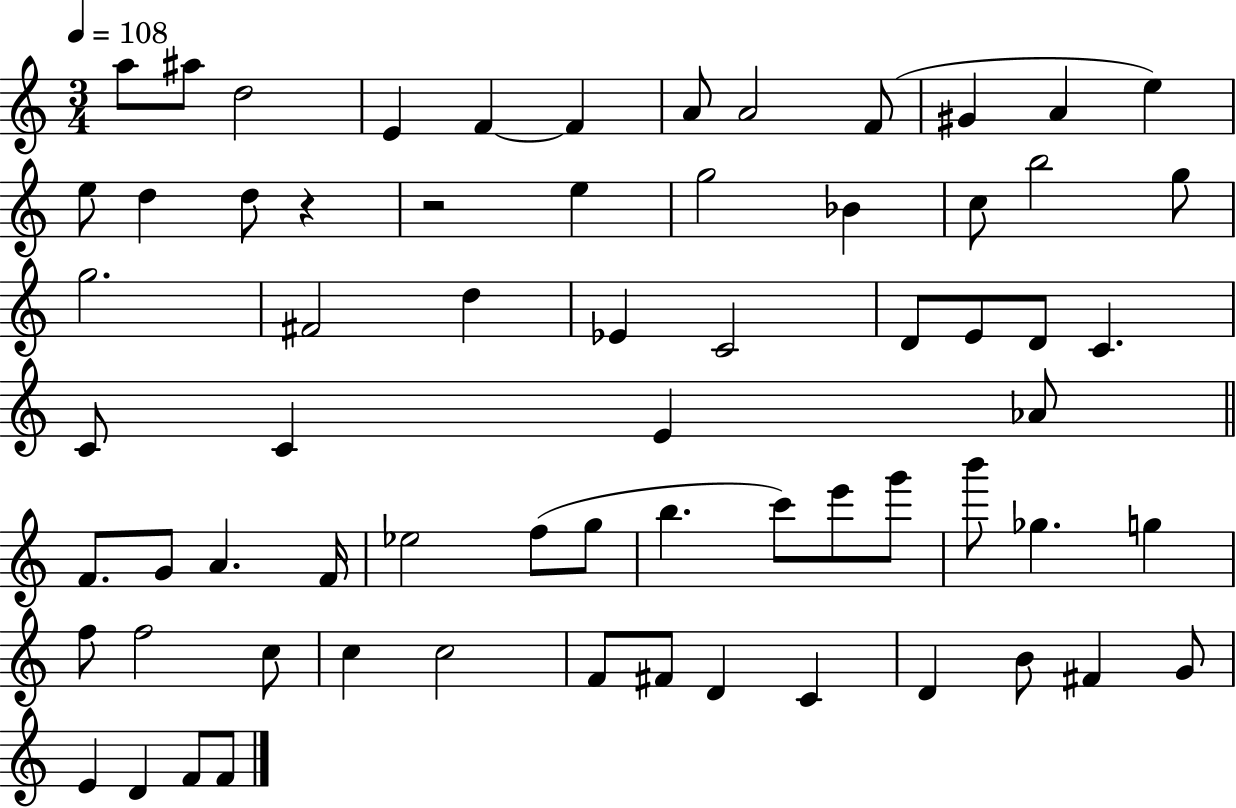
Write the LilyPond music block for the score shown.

{
  \clef treble
  \numericTimeSignature
  \time 3/4
  \key c \major
  \tempo 4 = 108
  a''8 ais''8 d''2 | e'4 f'4~ f'4 | a'8 a'2 f'8( | gis'4 a'4 e''4) | \break e''8 d''4 d''8 r4 | r2 e''4 | g''2 bes'4 | c''8 b''2 g''8 | \break g''2. | fis'2 d''4 | ees'4 c'2 | d'8 e'8 d'8 c'4. | \break c'8 c'4 e'4 aes'8 | \bar "||" \break \key a \minor f'8. g'8 a'4. f'16 | ees''2 f''8( g''8 | b''4. c'''8) e'''8 g'''8 | b'''8 ges''4. g''4 | \break f''8 f''2 c''8 | c''4 c''2 | f'8 fis'8 d'4 c'4 | d'4 b'8 fis'4 g'8 | \break e'4 d'4 f'8 f'8 | \bar "|."
}